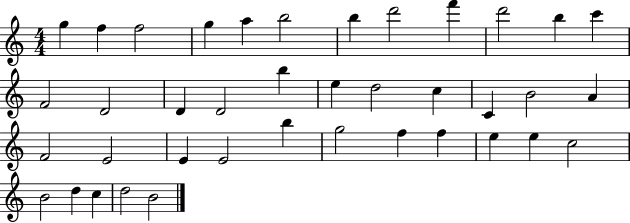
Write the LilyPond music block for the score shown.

{
  \clef treble
  \numericTimeSignature
  \time 4/4
  \key c \major
  g''4 f''4 f''2 | g''4 a''4 b''2 | b''4 d'''2 f'''4 | d'''2 b''4 c'''4 | \break f'2 d'2 | d'4 d'2 b''4 | e''4 d''2 c''4 | c'4 b'2 a'4 | \break f'2 e'2 | e'4 e'2 b''4 | g''2 f''4 f''4 | e''4 e''4 c''2 | \break b'2 d''4 c''4 | d''2 b'2 | \bar "|."
}